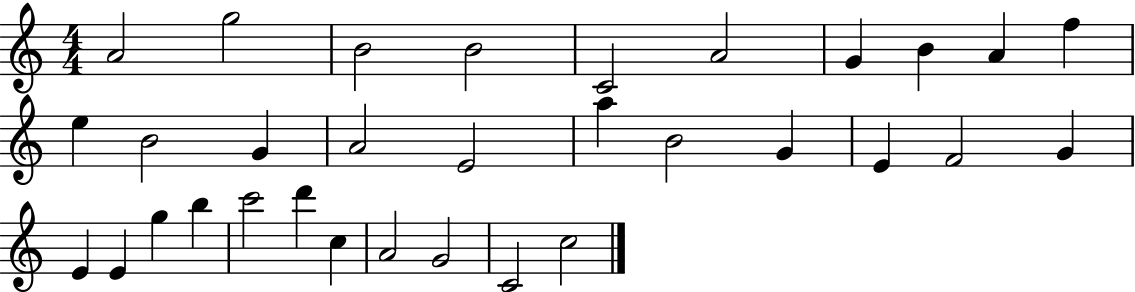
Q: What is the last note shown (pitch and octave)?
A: C5